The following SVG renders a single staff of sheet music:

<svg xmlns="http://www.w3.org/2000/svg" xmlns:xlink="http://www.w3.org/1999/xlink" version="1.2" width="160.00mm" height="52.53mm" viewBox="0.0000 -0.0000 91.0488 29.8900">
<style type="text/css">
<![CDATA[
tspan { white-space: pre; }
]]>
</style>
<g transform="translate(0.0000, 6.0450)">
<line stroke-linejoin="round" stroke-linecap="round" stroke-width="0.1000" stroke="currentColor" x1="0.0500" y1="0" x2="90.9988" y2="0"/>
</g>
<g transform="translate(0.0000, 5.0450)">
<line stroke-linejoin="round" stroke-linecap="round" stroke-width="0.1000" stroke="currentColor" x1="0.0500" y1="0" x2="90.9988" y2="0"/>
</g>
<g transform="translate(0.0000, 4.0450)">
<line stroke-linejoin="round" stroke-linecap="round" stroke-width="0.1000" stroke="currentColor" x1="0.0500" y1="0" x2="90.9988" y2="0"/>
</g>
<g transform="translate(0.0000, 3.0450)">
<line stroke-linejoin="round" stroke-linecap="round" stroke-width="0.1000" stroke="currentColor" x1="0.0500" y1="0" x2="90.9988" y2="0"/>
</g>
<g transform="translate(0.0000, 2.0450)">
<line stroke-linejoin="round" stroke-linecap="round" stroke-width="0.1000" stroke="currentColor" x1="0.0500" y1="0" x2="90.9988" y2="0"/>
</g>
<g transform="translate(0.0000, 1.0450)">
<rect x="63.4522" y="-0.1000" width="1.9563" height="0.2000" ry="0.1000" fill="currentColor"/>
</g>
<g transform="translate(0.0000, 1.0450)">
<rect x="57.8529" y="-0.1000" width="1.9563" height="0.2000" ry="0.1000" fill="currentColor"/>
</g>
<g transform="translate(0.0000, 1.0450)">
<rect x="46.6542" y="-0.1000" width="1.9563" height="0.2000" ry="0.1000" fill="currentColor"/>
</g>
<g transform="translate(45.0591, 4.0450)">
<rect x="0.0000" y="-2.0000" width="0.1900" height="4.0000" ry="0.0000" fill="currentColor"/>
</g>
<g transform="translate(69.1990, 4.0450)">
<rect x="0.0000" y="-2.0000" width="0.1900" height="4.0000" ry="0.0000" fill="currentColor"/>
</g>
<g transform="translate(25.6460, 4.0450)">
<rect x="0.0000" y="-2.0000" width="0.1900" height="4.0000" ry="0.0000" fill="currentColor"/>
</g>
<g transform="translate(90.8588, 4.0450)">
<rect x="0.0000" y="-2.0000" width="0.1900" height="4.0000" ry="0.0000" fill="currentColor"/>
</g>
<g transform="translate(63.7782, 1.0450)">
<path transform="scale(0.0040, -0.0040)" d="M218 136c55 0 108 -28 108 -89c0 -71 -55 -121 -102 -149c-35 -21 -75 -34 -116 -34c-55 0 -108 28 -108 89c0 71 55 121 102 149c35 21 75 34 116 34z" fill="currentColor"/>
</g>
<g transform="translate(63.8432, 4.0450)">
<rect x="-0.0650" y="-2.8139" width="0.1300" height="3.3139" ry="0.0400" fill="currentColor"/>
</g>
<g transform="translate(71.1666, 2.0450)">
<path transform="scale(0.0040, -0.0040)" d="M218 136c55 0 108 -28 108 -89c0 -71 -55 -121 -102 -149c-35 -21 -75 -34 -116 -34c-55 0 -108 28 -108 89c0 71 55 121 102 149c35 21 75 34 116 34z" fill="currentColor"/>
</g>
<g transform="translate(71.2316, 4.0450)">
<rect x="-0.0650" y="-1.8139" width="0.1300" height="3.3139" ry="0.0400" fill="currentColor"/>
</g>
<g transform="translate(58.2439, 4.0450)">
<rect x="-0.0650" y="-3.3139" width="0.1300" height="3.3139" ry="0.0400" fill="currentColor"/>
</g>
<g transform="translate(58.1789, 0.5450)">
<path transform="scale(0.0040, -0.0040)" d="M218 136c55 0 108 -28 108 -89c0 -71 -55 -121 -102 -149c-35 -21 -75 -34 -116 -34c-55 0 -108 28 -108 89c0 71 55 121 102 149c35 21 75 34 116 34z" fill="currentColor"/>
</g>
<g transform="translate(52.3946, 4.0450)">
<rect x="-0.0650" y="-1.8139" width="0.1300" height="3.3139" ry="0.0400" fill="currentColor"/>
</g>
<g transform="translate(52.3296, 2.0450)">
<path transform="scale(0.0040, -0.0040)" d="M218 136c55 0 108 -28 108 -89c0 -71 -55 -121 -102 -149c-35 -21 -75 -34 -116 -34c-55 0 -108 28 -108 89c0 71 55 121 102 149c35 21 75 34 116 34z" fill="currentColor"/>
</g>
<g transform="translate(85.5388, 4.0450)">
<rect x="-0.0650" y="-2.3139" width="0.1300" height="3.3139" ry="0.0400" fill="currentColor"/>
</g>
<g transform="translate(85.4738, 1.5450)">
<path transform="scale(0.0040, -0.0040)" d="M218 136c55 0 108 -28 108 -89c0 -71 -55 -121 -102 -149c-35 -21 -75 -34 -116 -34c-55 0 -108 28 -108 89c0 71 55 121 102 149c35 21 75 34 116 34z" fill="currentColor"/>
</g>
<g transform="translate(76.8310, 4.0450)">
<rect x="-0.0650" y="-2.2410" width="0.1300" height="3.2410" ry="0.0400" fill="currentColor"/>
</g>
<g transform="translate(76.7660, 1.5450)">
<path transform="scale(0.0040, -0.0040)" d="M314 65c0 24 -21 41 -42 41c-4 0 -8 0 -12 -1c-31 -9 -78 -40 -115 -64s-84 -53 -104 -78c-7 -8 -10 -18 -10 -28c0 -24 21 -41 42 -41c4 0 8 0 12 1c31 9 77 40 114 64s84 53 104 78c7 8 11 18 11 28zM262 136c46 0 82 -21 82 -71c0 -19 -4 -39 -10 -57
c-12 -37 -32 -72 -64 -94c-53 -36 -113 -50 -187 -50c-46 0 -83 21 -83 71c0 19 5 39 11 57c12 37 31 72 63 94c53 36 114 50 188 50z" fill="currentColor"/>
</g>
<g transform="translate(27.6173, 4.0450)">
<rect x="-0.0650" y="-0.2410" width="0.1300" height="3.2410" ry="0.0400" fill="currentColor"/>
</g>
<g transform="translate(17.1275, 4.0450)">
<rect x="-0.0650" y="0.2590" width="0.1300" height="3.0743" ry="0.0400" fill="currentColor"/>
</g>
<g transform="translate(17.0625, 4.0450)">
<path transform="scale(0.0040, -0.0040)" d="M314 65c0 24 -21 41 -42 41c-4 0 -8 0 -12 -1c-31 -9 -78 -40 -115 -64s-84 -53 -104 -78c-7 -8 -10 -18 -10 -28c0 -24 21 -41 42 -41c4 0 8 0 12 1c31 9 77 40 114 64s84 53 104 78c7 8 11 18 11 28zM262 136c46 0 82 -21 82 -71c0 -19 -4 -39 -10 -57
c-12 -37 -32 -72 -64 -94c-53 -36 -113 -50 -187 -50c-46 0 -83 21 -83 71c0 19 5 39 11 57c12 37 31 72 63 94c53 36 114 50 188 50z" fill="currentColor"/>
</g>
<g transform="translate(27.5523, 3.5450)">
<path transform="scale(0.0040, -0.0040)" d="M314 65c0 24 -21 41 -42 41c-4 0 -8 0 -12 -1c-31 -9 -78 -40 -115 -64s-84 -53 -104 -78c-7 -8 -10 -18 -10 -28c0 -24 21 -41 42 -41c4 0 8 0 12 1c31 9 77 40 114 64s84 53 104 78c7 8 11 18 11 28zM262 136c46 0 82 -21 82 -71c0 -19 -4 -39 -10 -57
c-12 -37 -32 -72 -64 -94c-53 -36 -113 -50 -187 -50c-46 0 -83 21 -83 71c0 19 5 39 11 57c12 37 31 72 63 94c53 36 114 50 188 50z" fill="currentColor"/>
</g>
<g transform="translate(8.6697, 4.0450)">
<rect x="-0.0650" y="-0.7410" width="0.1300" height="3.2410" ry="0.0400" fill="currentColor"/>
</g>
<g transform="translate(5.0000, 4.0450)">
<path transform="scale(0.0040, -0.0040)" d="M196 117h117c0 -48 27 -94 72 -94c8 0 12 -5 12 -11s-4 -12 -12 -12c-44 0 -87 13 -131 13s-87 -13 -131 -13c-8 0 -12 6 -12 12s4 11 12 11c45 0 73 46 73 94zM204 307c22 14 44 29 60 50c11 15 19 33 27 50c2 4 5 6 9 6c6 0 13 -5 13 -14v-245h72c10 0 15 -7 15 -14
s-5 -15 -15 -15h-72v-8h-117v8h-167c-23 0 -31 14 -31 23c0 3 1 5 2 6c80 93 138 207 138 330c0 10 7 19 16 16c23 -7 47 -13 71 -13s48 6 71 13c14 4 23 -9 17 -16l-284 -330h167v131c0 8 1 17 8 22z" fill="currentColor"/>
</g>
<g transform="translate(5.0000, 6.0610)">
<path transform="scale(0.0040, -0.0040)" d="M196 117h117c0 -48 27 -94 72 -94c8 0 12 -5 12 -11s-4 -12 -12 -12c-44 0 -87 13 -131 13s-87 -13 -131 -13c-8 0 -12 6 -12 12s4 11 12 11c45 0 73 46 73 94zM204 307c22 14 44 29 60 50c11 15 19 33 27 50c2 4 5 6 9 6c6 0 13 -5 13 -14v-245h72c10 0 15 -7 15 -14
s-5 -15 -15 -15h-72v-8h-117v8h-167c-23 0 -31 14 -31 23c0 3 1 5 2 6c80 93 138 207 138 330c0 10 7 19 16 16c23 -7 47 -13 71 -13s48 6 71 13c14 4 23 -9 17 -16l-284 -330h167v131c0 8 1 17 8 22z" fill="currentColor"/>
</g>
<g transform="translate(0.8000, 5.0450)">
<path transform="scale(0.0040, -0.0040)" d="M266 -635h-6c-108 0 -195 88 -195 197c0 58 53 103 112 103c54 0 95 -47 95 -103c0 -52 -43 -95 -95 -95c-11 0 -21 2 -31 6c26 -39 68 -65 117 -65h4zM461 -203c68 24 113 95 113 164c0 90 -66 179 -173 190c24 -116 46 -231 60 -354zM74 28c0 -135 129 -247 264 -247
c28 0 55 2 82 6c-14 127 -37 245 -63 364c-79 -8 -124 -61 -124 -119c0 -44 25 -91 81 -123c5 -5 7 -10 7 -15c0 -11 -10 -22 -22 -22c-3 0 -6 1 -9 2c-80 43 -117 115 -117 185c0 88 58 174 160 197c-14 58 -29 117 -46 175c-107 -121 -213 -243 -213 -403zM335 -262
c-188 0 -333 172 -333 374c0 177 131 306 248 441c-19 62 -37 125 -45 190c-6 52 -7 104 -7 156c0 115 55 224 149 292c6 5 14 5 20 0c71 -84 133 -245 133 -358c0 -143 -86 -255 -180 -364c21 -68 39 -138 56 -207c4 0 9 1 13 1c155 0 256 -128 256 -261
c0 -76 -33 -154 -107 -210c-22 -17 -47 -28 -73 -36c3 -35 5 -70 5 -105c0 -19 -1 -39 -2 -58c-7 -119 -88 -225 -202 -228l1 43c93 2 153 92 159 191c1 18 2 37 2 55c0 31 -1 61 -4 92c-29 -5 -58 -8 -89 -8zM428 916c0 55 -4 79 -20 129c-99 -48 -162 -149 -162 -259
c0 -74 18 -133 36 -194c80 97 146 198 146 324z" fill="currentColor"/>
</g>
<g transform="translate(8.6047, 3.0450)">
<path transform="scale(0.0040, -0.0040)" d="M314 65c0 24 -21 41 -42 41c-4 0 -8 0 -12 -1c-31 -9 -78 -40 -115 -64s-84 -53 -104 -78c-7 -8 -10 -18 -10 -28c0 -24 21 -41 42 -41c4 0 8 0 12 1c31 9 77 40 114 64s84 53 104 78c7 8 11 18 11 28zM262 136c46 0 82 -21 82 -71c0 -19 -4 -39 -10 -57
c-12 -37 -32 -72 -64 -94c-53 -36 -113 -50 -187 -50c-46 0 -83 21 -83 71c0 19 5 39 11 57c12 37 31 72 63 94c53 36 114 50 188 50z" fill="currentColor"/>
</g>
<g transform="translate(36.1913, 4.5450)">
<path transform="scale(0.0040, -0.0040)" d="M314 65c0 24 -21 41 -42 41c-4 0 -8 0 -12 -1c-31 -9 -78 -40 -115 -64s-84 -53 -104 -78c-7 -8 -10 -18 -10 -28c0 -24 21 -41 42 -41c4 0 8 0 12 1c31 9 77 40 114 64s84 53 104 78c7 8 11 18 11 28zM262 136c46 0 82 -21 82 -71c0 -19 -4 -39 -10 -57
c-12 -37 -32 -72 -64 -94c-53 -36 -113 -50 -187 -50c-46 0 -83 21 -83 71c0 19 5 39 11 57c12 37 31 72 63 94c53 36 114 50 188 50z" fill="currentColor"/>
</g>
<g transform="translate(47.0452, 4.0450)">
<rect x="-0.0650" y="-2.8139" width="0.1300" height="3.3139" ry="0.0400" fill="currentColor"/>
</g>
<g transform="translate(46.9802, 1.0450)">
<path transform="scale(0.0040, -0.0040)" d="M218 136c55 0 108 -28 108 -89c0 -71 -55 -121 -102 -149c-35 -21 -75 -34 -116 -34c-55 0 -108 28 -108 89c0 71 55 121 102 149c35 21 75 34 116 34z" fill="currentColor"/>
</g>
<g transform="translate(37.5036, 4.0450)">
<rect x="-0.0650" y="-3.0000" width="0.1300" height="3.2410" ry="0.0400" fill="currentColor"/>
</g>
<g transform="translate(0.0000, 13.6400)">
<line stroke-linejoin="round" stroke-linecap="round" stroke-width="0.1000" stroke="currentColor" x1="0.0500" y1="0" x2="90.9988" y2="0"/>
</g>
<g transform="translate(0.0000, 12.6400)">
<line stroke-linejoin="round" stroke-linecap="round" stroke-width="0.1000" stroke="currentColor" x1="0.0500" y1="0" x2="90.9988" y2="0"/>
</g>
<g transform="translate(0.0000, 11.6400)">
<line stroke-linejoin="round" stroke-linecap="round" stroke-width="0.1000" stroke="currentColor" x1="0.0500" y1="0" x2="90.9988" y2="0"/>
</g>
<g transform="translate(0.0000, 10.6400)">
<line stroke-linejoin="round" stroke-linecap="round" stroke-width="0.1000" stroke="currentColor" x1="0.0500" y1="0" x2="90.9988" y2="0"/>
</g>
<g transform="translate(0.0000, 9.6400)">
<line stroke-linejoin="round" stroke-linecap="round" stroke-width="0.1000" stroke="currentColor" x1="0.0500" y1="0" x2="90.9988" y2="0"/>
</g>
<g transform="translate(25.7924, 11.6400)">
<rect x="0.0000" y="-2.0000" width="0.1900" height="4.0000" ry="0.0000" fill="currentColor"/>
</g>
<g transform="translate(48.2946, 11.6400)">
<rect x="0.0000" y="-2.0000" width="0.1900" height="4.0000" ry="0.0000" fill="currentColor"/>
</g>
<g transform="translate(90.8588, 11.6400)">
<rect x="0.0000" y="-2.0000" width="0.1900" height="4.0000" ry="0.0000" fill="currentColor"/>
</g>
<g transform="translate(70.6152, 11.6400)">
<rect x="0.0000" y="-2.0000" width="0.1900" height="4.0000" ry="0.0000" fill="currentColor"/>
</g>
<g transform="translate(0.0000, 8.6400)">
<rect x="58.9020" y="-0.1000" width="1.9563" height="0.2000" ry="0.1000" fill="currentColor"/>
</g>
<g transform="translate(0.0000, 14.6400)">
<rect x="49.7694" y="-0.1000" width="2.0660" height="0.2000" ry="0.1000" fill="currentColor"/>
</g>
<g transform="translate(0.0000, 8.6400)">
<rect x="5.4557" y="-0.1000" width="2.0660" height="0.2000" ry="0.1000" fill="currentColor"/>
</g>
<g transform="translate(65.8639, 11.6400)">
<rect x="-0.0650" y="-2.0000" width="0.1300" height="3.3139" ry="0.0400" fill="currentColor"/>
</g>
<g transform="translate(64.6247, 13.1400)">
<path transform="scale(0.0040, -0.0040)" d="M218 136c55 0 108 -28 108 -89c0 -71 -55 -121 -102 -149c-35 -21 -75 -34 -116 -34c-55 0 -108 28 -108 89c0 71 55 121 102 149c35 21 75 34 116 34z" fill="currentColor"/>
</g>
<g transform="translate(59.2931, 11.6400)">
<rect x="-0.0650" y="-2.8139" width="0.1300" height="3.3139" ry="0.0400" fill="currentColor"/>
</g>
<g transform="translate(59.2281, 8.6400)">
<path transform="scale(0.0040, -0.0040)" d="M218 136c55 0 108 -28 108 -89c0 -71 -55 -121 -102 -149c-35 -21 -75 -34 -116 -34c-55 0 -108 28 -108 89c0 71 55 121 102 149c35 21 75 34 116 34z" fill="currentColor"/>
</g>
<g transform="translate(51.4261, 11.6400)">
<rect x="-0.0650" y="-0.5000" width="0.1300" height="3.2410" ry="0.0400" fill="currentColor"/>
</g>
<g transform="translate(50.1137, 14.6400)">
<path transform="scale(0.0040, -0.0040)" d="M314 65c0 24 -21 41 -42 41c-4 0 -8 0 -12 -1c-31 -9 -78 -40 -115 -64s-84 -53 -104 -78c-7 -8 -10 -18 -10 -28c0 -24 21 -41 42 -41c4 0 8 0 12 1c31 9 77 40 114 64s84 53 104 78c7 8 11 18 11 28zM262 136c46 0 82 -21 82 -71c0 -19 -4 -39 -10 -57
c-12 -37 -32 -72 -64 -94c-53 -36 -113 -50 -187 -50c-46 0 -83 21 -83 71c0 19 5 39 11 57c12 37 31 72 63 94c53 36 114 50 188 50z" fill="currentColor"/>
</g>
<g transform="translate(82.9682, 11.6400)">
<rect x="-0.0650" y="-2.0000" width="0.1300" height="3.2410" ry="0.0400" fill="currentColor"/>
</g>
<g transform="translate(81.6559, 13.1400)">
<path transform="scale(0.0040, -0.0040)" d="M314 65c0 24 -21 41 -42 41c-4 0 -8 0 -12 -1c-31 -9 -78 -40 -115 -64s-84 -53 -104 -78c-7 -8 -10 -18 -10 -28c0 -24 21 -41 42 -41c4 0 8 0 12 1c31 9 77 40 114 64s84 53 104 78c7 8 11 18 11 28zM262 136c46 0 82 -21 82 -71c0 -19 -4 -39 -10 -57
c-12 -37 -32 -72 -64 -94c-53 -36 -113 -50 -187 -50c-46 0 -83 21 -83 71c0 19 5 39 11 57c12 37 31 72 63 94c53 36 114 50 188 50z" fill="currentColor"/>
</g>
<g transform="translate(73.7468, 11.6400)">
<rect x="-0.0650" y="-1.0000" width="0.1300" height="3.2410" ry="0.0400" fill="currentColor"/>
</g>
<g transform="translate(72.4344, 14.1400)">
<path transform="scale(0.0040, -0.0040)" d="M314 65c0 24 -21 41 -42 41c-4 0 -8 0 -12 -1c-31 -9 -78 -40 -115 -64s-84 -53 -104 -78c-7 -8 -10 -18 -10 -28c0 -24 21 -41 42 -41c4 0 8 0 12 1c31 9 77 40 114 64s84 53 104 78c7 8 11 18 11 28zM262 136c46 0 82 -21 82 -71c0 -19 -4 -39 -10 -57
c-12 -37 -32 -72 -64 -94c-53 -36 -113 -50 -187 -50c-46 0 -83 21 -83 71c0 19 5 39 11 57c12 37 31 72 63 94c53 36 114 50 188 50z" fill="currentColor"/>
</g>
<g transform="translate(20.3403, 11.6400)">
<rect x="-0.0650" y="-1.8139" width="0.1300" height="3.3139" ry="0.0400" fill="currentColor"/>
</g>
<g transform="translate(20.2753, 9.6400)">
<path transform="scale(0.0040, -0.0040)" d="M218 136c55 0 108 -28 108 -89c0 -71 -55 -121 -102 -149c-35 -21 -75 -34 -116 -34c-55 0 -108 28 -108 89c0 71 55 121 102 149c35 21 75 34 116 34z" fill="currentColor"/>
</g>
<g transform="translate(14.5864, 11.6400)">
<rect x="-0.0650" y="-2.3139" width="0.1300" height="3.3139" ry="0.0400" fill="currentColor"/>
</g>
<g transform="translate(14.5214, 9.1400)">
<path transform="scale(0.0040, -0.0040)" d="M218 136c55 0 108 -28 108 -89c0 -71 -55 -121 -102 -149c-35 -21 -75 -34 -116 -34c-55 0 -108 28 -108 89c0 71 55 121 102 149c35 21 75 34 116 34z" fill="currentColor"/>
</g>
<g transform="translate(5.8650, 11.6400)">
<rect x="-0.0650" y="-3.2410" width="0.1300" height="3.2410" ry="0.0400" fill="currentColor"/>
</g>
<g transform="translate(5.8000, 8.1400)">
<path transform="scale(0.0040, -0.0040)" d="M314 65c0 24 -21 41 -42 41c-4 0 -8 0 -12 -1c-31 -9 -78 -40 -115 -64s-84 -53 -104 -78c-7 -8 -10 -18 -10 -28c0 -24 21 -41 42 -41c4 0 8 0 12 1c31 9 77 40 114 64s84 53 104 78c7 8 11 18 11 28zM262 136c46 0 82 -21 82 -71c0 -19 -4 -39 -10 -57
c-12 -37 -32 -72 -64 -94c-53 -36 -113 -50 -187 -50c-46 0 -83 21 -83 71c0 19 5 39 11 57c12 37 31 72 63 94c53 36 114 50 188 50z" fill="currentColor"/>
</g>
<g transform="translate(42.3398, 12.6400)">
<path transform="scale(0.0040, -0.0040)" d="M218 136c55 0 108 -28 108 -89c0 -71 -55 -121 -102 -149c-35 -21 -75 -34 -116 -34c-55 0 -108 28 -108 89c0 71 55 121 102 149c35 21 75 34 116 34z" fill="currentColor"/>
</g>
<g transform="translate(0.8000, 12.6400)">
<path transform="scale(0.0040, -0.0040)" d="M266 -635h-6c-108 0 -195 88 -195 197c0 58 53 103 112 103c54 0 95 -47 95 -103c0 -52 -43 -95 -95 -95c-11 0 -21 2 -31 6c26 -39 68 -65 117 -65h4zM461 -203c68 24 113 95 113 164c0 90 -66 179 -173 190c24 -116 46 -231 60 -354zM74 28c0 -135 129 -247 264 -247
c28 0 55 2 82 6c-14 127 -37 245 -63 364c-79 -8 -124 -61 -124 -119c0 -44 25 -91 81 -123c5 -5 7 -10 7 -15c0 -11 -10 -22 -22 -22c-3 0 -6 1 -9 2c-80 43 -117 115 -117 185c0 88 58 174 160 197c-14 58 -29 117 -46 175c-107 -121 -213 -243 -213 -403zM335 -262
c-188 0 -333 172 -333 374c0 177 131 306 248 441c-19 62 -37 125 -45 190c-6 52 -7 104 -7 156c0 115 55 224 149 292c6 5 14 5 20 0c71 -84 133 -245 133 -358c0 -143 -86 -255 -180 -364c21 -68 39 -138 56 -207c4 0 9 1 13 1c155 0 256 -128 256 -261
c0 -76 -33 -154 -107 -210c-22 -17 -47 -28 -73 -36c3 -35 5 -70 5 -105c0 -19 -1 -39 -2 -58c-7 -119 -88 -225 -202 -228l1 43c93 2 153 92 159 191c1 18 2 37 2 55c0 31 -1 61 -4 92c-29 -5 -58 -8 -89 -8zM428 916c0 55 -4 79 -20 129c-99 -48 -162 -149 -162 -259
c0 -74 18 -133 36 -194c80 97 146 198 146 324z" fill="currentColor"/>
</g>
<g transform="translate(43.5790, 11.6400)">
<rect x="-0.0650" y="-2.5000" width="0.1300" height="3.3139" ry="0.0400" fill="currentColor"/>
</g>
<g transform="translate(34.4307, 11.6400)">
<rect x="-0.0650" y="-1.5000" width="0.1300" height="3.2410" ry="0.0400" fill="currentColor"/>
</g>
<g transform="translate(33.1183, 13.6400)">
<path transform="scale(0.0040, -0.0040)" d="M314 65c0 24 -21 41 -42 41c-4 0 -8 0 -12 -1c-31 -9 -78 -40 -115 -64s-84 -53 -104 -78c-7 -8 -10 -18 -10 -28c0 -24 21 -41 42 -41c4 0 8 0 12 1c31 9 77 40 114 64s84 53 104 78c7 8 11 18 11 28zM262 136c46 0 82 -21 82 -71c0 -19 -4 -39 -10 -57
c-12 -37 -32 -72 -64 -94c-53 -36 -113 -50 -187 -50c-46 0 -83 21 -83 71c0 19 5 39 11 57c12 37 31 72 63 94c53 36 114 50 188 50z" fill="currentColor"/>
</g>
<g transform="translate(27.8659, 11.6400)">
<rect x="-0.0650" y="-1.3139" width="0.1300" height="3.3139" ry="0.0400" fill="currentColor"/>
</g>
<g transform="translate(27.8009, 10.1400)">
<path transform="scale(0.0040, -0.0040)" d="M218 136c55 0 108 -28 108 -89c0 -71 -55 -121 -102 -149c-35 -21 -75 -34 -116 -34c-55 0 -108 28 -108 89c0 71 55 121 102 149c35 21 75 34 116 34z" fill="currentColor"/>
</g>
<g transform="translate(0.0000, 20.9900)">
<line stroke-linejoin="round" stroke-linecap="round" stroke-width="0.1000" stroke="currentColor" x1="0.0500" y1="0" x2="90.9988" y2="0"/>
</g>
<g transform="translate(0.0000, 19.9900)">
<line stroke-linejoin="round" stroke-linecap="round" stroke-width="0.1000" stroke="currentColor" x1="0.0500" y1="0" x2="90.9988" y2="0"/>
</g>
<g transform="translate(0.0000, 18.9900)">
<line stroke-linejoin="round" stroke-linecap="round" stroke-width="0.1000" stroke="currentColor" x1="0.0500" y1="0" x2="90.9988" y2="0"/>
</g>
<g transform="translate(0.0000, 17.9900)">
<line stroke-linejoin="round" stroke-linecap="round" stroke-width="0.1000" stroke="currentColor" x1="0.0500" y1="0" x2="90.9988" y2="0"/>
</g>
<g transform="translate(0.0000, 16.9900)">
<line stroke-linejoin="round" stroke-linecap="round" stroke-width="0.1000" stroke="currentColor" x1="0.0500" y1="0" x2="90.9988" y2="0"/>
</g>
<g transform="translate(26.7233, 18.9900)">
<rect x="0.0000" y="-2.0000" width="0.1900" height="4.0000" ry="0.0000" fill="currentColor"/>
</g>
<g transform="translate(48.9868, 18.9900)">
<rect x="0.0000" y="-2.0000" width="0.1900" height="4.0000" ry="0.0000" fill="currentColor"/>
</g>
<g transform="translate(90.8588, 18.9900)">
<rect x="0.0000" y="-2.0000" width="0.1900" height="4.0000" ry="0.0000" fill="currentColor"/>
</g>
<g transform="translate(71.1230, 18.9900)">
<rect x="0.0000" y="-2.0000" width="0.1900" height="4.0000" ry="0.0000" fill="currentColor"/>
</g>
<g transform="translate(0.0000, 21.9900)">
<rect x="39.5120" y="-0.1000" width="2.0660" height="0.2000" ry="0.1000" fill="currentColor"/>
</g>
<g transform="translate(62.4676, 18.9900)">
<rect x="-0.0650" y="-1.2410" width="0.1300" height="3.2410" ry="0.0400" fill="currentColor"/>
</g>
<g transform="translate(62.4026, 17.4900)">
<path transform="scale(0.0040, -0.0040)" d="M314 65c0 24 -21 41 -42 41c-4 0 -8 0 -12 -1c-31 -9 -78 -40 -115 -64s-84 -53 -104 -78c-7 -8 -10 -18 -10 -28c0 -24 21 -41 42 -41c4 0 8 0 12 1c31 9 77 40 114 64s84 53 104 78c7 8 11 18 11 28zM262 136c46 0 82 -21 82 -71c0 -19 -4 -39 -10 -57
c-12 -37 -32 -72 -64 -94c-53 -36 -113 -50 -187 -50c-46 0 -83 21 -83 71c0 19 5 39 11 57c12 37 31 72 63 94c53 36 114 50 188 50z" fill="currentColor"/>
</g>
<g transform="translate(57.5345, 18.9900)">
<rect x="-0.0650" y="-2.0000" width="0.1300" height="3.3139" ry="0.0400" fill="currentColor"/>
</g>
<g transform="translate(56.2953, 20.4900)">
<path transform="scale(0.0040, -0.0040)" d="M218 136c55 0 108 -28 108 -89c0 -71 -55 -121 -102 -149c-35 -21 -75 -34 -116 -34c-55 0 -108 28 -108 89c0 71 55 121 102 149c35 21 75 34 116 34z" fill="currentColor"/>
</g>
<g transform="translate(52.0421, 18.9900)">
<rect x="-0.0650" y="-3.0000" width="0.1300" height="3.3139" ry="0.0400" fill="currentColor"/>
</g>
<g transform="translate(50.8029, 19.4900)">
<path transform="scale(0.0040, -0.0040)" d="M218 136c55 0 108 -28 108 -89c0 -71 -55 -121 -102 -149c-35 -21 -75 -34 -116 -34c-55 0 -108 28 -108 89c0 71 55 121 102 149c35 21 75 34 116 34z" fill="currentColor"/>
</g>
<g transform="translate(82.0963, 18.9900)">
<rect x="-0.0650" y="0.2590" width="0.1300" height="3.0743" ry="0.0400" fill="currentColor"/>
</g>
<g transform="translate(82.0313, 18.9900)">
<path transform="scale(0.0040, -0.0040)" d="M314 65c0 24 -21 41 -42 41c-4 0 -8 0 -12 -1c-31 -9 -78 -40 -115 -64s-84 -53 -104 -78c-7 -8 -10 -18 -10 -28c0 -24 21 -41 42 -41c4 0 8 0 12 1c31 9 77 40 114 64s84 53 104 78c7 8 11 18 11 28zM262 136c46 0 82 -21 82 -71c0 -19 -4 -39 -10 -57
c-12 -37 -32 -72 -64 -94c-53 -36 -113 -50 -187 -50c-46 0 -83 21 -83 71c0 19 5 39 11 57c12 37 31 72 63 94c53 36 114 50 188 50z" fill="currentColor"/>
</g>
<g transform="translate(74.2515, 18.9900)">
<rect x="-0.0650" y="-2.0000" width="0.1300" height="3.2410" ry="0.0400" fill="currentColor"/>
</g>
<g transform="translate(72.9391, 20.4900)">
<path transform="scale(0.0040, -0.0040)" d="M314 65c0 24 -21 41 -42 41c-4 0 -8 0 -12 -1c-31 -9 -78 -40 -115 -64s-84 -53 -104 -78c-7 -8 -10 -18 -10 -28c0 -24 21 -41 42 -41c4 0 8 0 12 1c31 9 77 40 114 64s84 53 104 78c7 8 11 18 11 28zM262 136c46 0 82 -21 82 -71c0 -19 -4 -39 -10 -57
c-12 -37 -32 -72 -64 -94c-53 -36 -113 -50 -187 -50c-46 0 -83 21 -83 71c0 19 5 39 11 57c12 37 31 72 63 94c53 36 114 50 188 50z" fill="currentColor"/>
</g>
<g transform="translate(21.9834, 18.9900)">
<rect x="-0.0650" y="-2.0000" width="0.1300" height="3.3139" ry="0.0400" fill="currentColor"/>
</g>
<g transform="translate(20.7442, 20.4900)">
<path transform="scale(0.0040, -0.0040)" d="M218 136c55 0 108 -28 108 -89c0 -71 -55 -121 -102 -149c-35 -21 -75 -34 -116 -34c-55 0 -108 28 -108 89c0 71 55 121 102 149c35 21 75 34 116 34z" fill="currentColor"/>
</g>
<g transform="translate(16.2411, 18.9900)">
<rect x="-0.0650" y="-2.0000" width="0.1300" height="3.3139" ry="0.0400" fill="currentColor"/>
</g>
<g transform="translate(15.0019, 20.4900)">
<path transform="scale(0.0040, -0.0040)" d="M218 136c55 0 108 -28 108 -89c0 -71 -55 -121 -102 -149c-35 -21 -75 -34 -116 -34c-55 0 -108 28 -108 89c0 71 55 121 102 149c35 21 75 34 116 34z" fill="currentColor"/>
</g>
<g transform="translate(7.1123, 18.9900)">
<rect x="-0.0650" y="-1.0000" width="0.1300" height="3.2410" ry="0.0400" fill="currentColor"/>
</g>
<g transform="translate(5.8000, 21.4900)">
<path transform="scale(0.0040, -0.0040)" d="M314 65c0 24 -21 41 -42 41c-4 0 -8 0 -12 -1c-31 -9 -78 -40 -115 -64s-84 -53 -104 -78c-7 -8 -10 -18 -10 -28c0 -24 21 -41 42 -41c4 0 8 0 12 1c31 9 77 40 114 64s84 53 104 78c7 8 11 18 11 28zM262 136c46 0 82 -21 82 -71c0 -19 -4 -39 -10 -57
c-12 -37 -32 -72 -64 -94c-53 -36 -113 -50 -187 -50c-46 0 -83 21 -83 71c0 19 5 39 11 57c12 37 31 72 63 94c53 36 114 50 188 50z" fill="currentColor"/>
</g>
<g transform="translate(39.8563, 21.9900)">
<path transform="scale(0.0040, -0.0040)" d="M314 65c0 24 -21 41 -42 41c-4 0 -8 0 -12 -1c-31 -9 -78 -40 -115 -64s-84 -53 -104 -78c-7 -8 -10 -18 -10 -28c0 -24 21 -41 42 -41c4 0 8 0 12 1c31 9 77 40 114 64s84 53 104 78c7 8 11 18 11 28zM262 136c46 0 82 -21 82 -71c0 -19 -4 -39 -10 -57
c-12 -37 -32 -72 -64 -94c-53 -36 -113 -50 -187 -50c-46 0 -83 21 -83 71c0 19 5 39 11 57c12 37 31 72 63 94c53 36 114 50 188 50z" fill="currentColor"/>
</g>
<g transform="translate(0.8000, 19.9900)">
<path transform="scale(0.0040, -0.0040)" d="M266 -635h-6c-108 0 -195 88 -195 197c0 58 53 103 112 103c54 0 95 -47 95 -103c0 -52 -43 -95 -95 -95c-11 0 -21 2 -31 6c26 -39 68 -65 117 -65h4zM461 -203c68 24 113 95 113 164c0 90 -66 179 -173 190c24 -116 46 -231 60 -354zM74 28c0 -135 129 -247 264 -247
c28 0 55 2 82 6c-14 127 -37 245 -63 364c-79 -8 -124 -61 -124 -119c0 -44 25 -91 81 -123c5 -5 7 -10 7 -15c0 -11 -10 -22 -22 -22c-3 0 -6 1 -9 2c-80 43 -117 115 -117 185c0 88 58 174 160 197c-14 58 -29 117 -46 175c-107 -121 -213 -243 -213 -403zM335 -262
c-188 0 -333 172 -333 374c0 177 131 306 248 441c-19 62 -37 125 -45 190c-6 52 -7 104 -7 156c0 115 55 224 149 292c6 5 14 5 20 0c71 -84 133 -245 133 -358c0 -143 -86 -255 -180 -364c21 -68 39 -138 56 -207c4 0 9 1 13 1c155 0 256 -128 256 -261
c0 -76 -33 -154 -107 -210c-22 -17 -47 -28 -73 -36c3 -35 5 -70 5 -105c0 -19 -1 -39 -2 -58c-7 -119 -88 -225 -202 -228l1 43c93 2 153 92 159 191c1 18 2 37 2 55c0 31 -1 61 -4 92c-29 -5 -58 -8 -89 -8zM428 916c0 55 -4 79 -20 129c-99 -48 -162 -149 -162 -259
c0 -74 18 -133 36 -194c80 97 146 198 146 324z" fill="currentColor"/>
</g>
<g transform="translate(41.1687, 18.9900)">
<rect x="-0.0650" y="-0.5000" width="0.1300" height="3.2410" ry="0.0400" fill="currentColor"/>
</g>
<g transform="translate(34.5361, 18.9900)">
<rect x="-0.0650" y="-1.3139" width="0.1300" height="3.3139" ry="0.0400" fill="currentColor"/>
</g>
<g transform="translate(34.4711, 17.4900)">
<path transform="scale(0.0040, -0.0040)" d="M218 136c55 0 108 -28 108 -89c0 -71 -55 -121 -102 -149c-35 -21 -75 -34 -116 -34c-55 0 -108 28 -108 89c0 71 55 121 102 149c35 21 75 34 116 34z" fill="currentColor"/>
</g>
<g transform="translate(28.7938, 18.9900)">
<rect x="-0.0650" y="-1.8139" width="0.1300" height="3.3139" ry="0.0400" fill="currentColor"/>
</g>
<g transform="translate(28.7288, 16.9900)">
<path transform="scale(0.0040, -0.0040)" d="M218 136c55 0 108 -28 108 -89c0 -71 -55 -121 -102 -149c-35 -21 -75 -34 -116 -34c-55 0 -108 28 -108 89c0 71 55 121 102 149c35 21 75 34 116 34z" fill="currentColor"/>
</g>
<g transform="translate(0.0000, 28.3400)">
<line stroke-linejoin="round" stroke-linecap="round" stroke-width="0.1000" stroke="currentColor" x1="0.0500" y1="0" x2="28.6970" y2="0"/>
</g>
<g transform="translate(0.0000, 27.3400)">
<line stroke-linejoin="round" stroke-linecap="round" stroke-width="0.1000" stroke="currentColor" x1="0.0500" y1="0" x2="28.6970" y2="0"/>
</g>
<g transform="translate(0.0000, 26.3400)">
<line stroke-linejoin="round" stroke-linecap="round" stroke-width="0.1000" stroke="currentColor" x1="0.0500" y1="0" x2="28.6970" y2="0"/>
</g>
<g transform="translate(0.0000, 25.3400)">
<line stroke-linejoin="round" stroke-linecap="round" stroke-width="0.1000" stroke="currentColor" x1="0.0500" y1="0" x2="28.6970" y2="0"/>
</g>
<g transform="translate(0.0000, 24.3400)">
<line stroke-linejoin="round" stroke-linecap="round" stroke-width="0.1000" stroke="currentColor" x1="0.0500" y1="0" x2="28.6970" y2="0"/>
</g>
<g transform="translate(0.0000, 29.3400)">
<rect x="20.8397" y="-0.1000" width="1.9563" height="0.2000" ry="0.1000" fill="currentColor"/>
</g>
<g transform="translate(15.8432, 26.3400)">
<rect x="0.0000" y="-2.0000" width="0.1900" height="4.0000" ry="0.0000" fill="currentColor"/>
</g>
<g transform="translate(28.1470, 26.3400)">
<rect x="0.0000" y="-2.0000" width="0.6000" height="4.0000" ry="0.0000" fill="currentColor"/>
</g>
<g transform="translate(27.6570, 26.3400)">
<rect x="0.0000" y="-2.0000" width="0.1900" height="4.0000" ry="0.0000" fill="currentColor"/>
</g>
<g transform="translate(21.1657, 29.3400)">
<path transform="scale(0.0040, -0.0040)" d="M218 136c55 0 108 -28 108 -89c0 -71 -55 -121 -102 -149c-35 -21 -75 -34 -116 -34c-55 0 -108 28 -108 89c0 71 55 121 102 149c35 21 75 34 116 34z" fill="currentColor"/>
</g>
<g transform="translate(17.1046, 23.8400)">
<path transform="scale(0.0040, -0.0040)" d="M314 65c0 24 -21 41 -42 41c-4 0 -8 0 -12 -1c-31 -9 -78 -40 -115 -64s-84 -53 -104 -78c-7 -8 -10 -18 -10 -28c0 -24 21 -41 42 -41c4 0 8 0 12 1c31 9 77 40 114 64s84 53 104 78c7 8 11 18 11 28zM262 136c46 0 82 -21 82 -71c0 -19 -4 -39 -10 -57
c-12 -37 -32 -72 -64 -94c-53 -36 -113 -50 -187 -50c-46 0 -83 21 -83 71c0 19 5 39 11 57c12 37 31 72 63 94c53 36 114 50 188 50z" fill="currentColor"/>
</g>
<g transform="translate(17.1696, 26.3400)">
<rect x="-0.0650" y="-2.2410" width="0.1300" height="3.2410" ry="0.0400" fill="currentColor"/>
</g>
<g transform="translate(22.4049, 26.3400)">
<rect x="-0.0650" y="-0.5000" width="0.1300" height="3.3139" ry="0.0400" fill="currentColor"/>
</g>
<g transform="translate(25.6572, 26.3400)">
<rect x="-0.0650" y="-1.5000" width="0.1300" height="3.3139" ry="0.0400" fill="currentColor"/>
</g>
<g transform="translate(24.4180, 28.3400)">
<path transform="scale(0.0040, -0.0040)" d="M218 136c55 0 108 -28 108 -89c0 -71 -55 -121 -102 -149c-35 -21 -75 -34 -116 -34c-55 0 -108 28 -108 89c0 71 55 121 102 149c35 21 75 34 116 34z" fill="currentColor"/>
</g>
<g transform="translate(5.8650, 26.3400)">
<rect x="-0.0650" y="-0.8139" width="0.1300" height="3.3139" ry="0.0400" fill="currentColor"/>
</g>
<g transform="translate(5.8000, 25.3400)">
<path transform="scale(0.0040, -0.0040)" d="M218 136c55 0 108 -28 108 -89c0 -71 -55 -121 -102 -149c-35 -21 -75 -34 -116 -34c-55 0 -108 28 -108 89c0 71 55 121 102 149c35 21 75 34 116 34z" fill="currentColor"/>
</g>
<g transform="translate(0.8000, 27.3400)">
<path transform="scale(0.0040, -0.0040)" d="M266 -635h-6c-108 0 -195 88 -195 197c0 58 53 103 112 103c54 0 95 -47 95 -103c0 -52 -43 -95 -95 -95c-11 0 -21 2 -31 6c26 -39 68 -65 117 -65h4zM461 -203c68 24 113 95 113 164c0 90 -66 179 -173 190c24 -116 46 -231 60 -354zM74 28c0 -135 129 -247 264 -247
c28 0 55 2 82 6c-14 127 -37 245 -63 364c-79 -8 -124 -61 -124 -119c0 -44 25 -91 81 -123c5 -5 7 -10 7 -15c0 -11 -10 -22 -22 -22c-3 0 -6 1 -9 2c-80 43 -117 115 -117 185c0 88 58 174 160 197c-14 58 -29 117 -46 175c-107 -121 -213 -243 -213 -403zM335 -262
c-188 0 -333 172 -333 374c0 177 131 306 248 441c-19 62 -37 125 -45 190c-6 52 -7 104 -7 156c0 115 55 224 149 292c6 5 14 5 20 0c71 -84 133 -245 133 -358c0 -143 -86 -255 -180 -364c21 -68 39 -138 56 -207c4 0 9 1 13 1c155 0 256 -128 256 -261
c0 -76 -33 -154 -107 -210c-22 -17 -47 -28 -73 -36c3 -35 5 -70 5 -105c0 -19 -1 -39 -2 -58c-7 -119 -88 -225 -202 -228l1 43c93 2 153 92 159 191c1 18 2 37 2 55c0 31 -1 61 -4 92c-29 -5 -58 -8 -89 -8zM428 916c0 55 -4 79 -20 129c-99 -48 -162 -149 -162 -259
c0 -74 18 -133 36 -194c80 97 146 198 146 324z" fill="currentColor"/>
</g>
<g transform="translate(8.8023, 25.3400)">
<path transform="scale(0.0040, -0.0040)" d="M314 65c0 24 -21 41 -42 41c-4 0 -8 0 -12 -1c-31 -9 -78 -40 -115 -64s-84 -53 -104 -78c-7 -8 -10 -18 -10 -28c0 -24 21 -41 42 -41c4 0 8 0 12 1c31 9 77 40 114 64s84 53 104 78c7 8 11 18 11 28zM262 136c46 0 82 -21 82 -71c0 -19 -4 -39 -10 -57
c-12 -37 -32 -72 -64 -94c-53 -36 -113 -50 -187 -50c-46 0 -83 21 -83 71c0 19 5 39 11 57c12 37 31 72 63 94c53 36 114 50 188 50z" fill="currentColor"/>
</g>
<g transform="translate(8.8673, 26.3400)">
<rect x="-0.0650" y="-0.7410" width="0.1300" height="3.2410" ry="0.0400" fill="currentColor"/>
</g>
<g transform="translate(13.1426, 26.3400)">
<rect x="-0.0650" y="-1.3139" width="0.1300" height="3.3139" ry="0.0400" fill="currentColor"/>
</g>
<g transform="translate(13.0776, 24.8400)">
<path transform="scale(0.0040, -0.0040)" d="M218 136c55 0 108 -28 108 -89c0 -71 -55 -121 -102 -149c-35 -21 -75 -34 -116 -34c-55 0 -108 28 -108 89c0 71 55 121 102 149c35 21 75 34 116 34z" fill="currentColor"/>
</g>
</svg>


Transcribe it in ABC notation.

X:1
T:
M:4/4
L:1/8
K:C
d4 B4 | c4 A4 | a2 f2 b2 a2 | f2 g4 g2 |
b4 g2 f2 | e2 E4 G2 | C4 a2 F2 | D4 F4 |
D4 F2 F2 | f2 e2 C4 | A2 F2 e4 | F4 B4 |
d2 d4 e2 | g4 C2 E2 |]